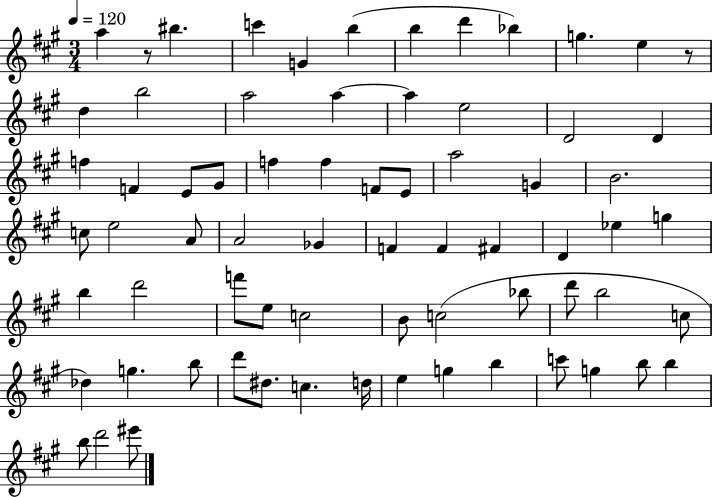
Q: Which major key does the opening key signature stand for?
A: A major